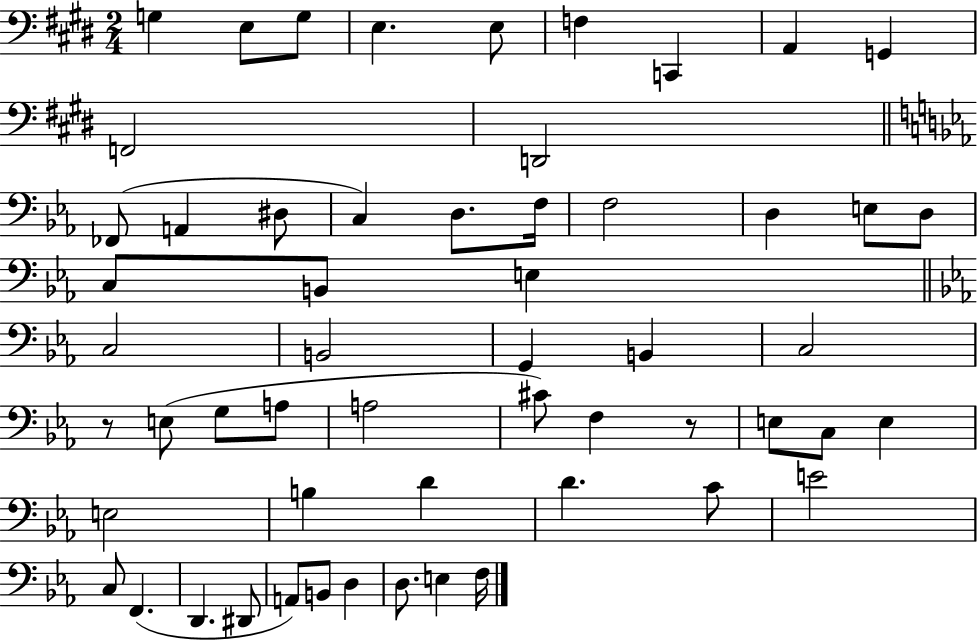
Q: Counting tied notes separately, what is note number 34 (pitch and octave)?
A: C#4